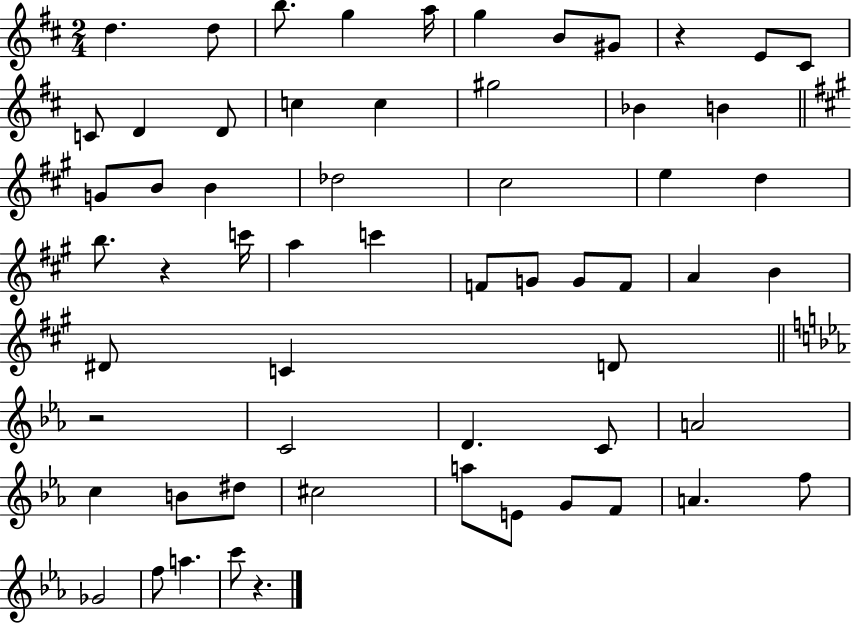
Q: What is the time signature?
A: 2/4